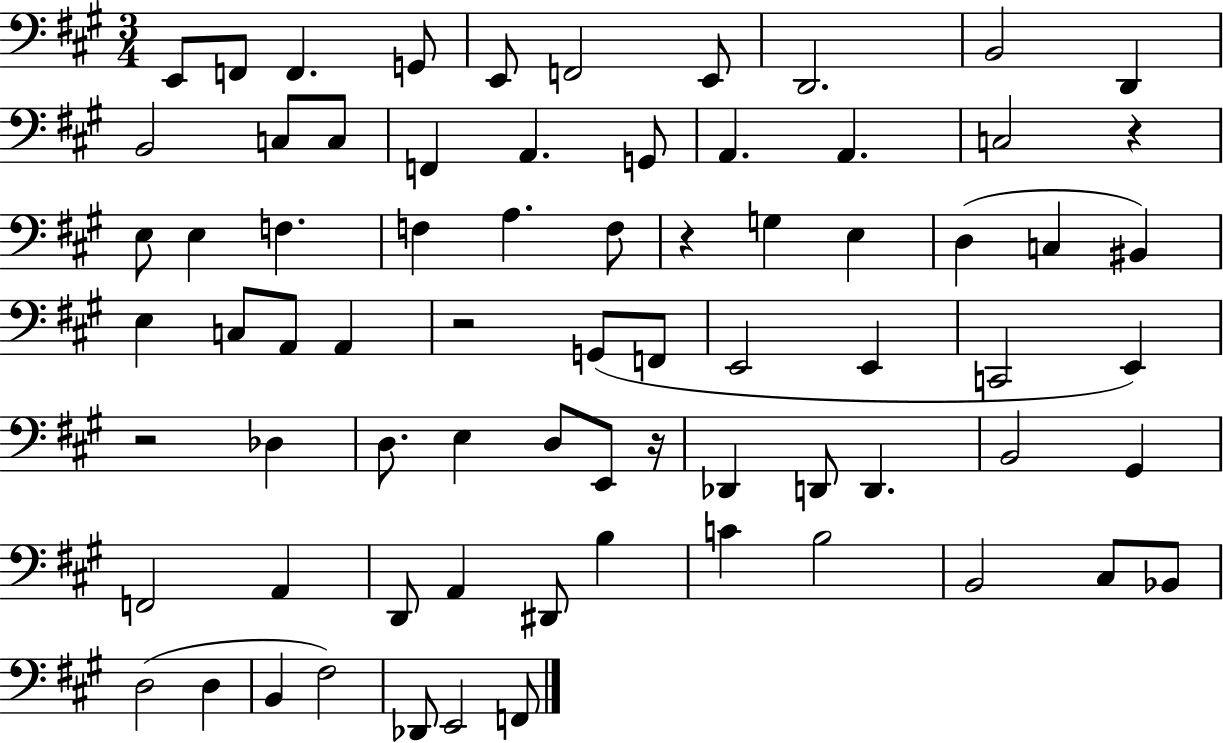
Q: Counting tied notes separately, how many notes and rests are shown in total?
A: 73